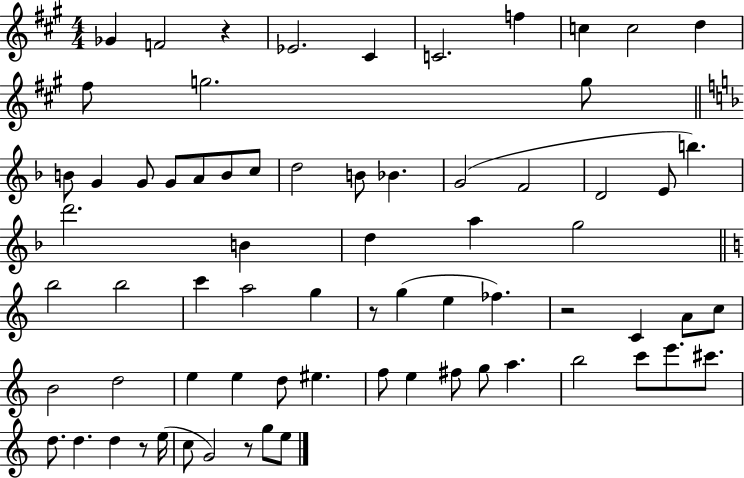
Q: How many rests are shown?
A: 5